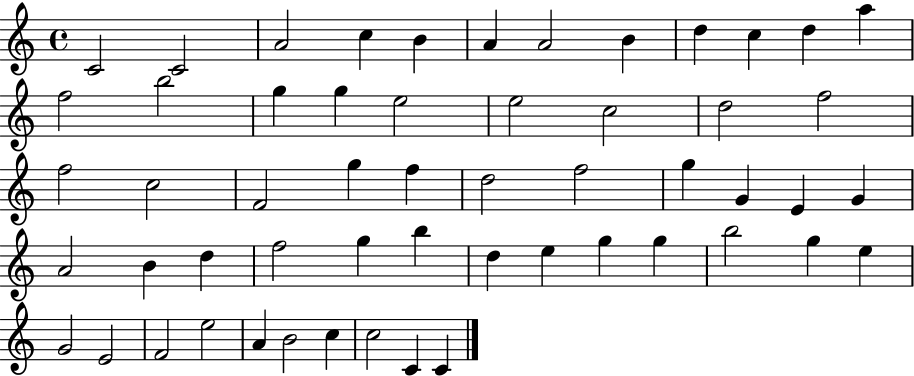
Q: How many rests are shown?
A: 0